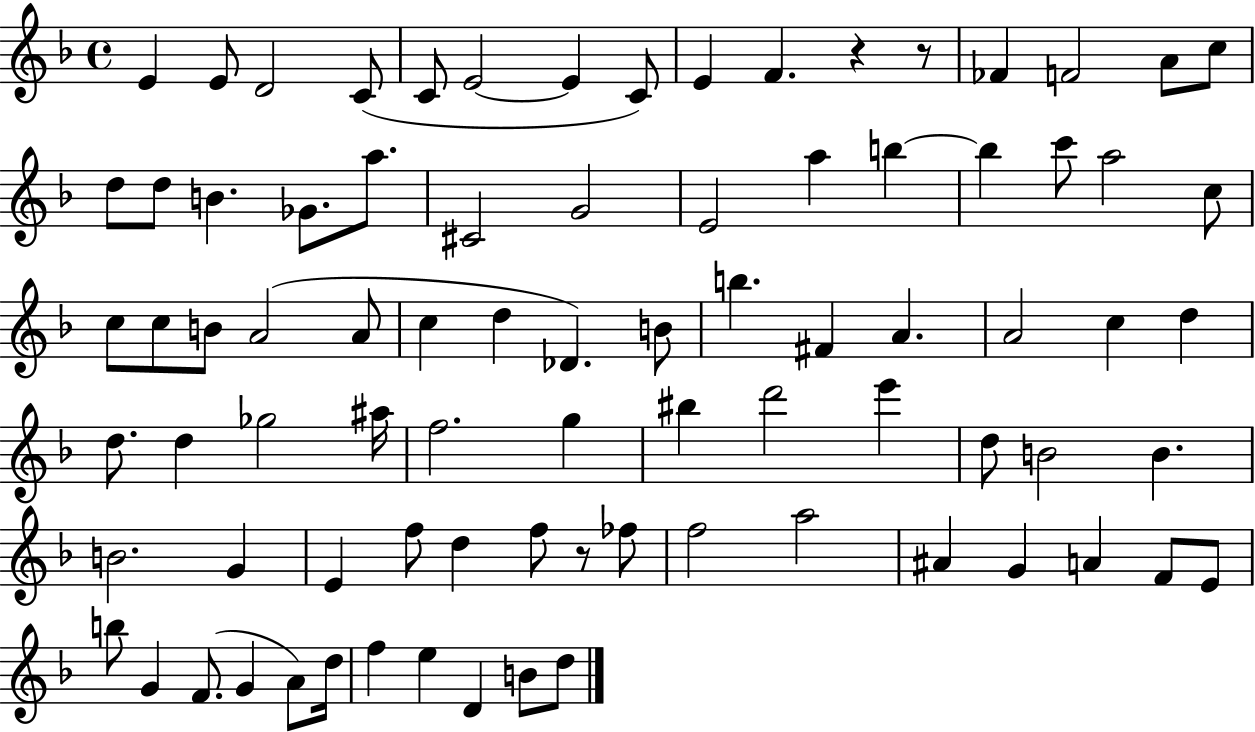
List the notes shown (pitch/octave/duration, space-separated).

E4/q E4/e D4/h C4/e C4/e E4/h E4/q C4/e E4/q F4/q. R/q R/e Fb4/q F4/h A4/e C5/e D5/e D5/e B4/q. Gb4/e. A5/e. C#4/h G4/h E4/h A5/q B5/q B5/q C6/e A5/h C5/e C5/e C5/e B4/e A4/h A4/e C5/q D5/q Db4/q. B4/e B5/q. F#4/q A4/q. A4/h C5/q D5/q D5/e. D5/q Gb5/h A#5/s F5/h. G5/q B#5/q D6/h E6/q D5/e B4/h B4/q. B4/h. G4/q E4/q F5/e D5/q F5/e R/e Fb5/e F5/h A5/h A#4/q G4/q A4/q F4/e E4/e B5/e G4/q F4/e. G4/q A4/e D5/s F5/q E5/q D4/q B4/e D5/e